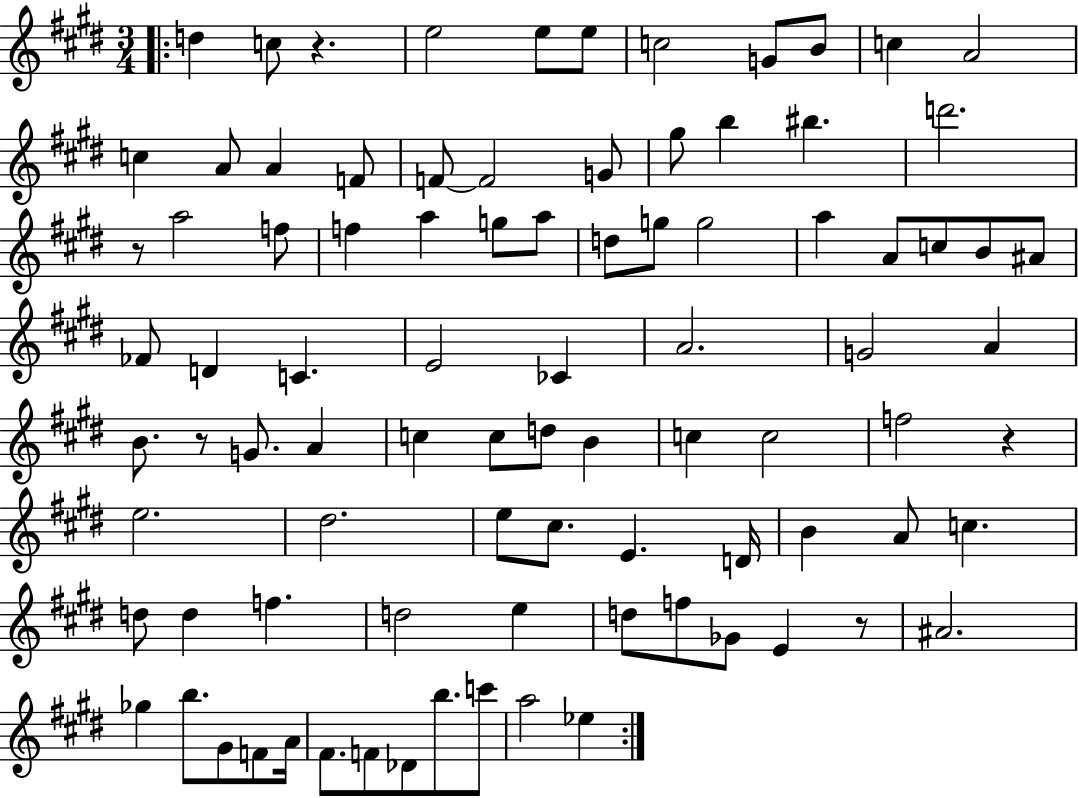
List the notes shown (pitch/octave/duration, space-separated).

D5/q C5/e R/q. E5/h E5/e E5/e C5/h G4/e B4/e C5/q A4/h C5/q A4/e A4/q F4/e F4/e F4/h G4/e G#5/e B5/q B#5/q. D6/h. R/e A5/h F5/e F5/q A5/q G5/e A5/e D5/e G5/e G5/h A5/q A4/e C5/e B4/e A#4/e Fb4/e D4/q C4/q. E4/h Cb4/q A4/h. G4/h A4/q B4/e. R/e G4/e. A4/q C5/q C5/e D5/e B4/q C5/q C5/h F5/h R/q E5/h. D#5/h. E5/e C#5/e. E4/q. D4/s B4/q A4/e C5/q. D5/e D5/q F5/q. D5/h E5/q D5/e F5/e Gb4/e E4/q R/e A#4/h. Gb5/q B5/e. G#4/e F4/e A4/s F#4/e. F4/e Db4/e B5/e. C6/e A5/h Eb5/q